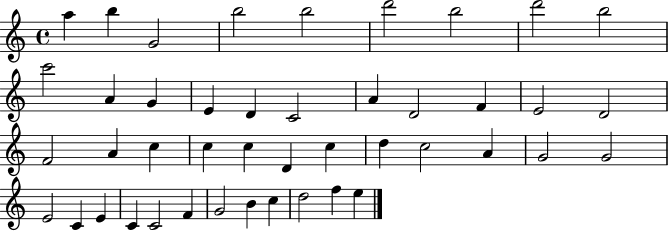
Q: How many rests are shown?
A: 0